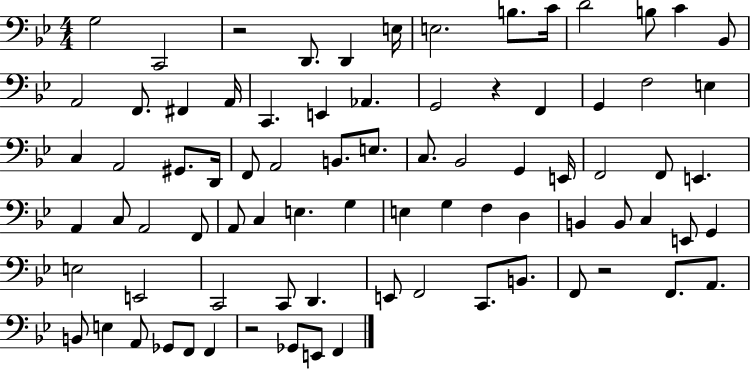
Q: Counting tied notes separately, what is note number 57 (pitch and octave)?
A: E3